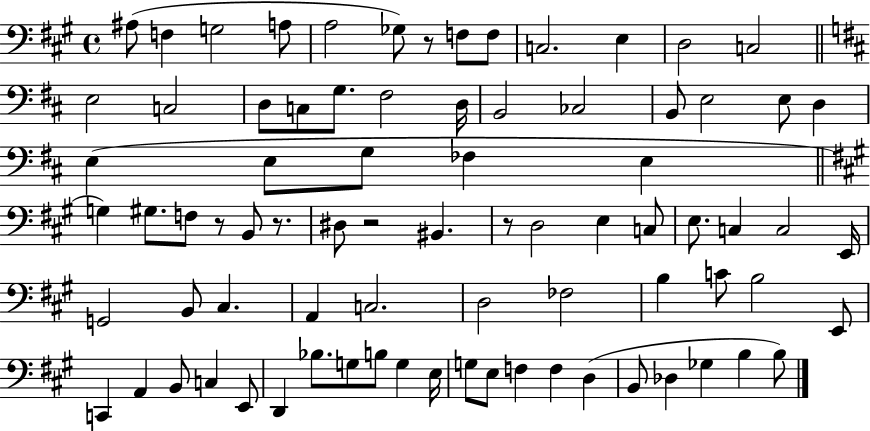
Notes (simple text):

A#3/e F3/q G3/h A3/e A3/h Gb3/e R/e F3/e F3/e C3/h. E3/q D3/h C3/h E3/h C3/h D3/e C3/e G3/e. F#3/h D3/s B2/h Cb3/h B2/e E3/h E3/e D3/q E3/q E3/e G3/e Fb3/q E3/q G3/q G#3/e. F3/e R/e B2/e R/e. D#3/e R/h B#2/q. R/e D3/h E3/q C3/e E3/e. C3/q C3/h E2/s G2/h B2/e C#3/q. A2/q C3/h. D3/h Fb3/h B3/q C4/e B3/h E2/e C2/q A2/q B2/e C3/q E2/e D2/q Bb3/e. G3/e B3/e G3/q E3/s G3/e E3/e F3/q F3/q D3/q B2/e Db3/q Gb3/q B3/q B3/e